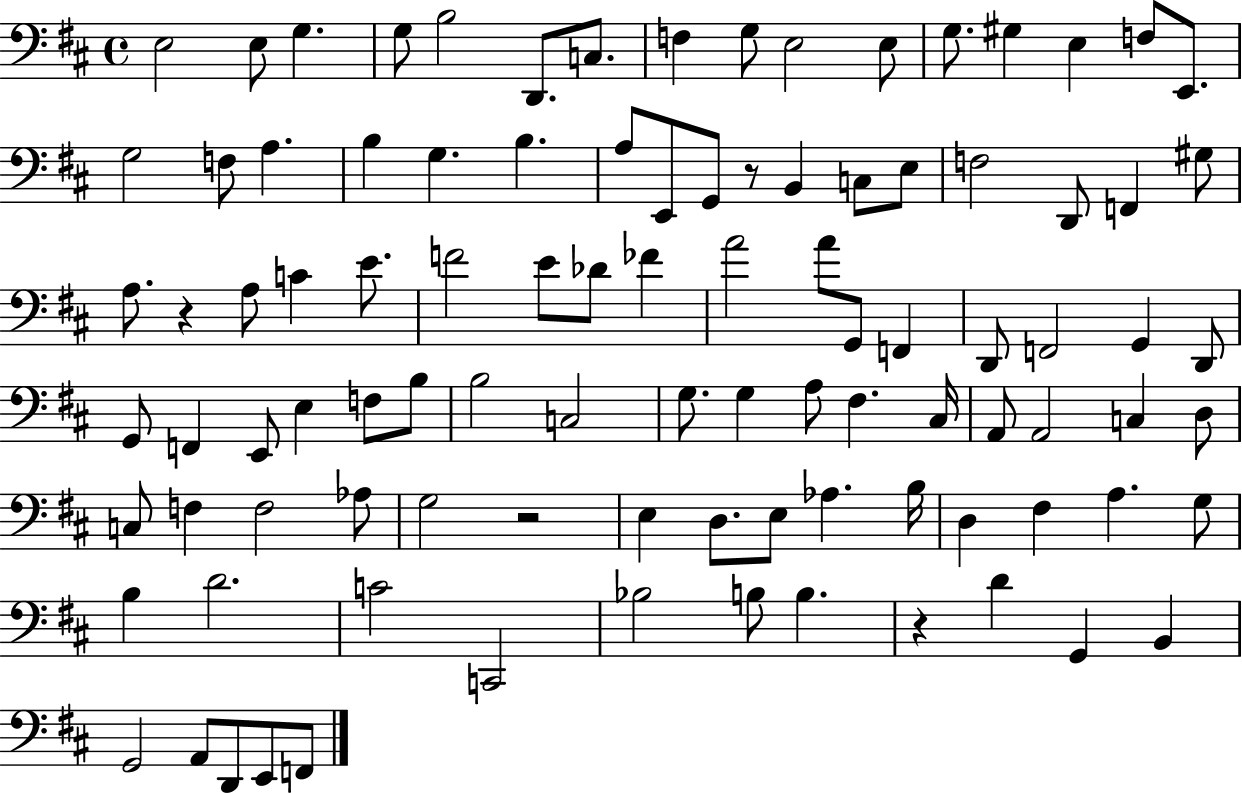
X:1
T:
M:C
L:1/8
K:D clef=bass
E,4 E, G,3 | G, B,4 D,,3/2 =C,3/2 | =F,2 G, E,4 E, | G,3/2 ^G,2 E,2 =F, E,,3/2 |
G,4 =F, A,3 | B,2 G,3 B,3 | A, E,, G,, z B,,2 =C, E, | =F,4 D,, =F,,2 ^G, |
A,3/2 z2 A, =C2 E3/2 | =F4 E _D _F2 | A4 A G,, =F,,2 | D,, =F,,4 G,,2 D,, |
G,, =F,,2 E,, E,2 =F, B, | B,4 =C,4 | G,3/2 G,2 A, F,3 C,/2 | A,, A,,4 =C,2 D, |
=C, =F,2 =F,4 _A, | G,4 z4 | E,2 D,3/2 E, _A,3 B,/2 | D,2 F,2 A,3 G, |
B,2 D6 | =C4 =C,,4 | _B,4 =B, =B,3 | z2 D2 G,,2 B,,2 |
G,,4 A,, D,, E,, =F,, |]